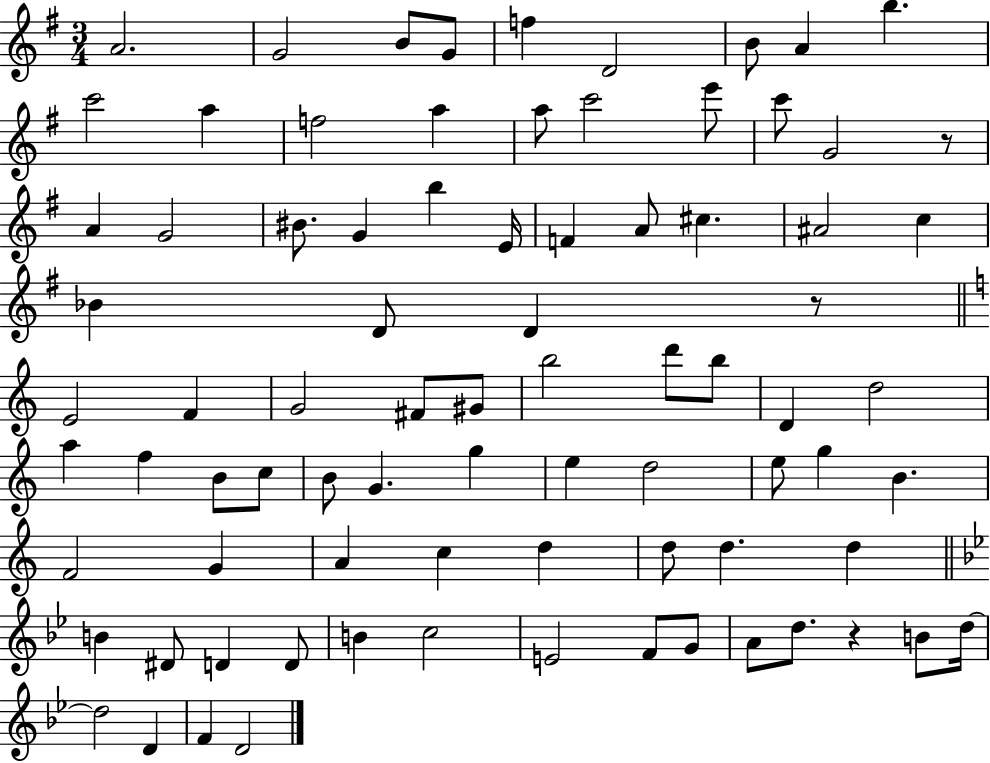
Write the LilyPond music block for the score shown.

{
  \clef treble
  \numericTimeSignature
  \time 3/4
  \key g \major
  a'2. | g'2 b'8 g'8 | f''4 d'2 | b'8 a'4 b''4. | \break c'''2 a''4 | f''2 a''4 | a''8 c'''2 e'''8 | c'''8 g'2 r8 | \break a'4 g'2 | bis'8. g'4 b''4 e'16 | f'4 a'8 cis''4. | ais'2 c''4 | \break bes'4 d'8 d'4 r8 | \bar "||" \break \key c \major e'2 f'4 | g'2 fis'8 gis'8 | b''2 d'''8 b''8 | d'4 d''2 | \break a''4 f''4 b'8 c''8 | b'8 g'4. g''4 | e''4 d''2 | e''8 g''4 b'4. | \break f'2 g'4 | a'4 c''4 d''4 | d''8 d''4. d''4 | \bar "||" \break \key bes \major b'4 dis'8 d'4 d'8 | b'4 c''2 | e'2 f'8 g'8 | a'8 d''8. r4 b'8 d''16~ | \break d''2 d'4 | f'4 d'2 | \bar "|."
}